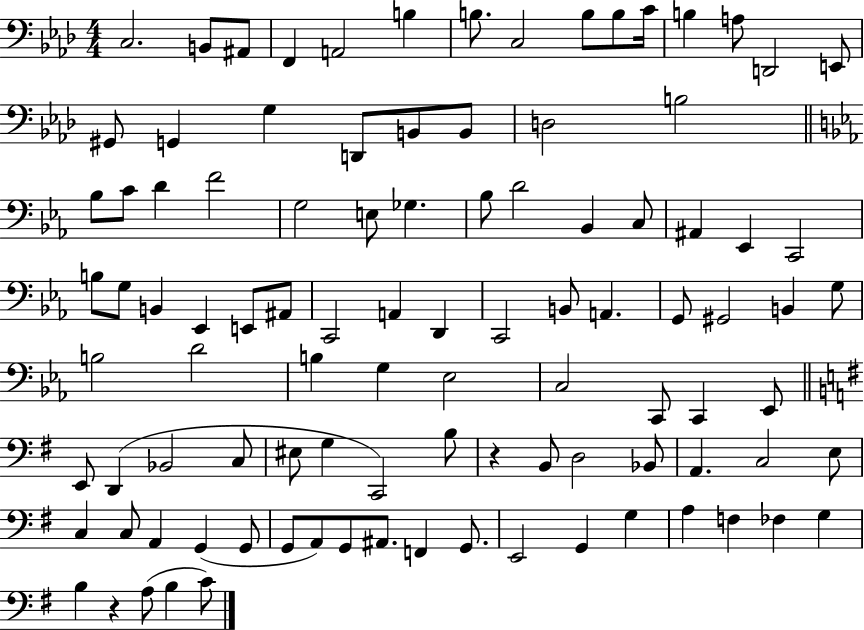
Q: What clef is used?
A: bass